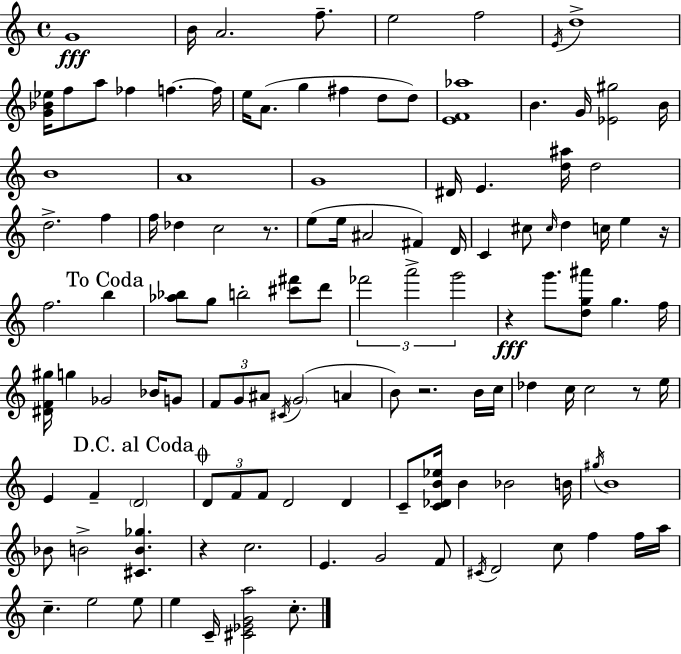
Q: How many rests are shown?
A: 6